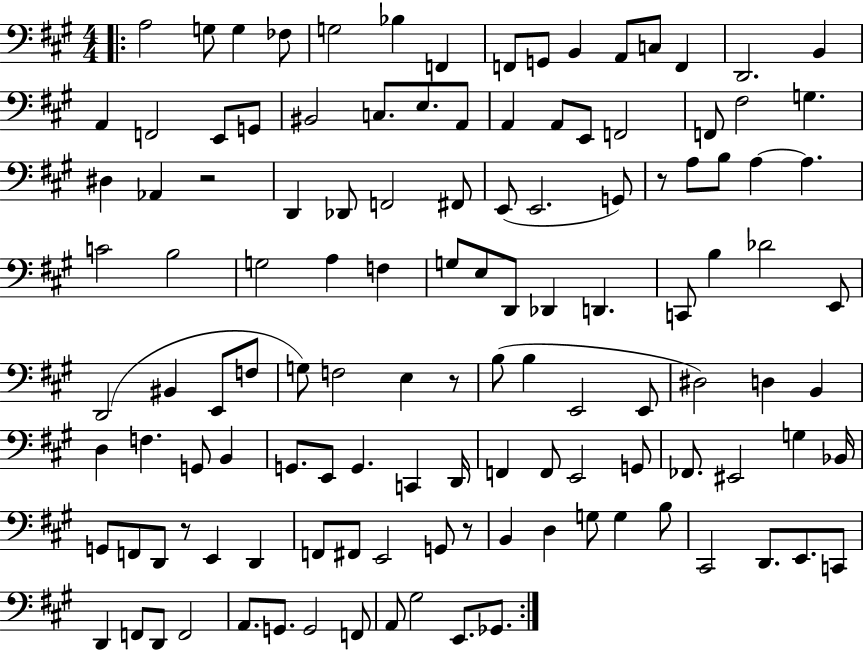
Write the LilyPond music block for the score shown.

{
  \clef bass
  \numericTimeSignature
  \time 4/4
  \key a \major
  \repeat volta 2 { \bar ".|:" a2 g8 g4 fes8 | g2 bes4 f,4 | f,8 g,8 b,4 a,8 c8 f,4 | d,2. b,4 | \break a,4 f,2 e,8 g,8 | bis,2 c8. e8. a,8 | a,4 a,8 e,8 f,2 | f,8 fis2 g4. | \break dis4 aes,4 r2 | d,4 des,8 f,2 fis,8 | e,8( e,2. g,8) | r8 a8 b8 a4~ a4. | \break c'2 b2 | g2 a4 f4 | g8 e8 d,8 des,4 d,4. | c,8 b4 des'2 e,8 | \break d,2( bis,4 e,8 f8 | g8) f2 e4 r8 | b8( b4 e,2 e,8 | dis2) d4 b,4 | \break d4 f4. g,8 b,4 | g,8. e,8 g,4. c,4 d,16 | f,4 f,8 e,2 g,8 | fes,8. eis,2 g4 bes,16 | \break g,8 f,8 d,8 r8 e,4 d,4 | f,8 fis,8 e,2 g,8 r8 | b,4 d4 g8 g4 b8 | cis,2 d,8. e,8. c,8 | \break d,4 f,8 d,8 f,2 | a,8. g,8. g,2 f,8 | a,8 gis2 e,8. ges,8. | }
}